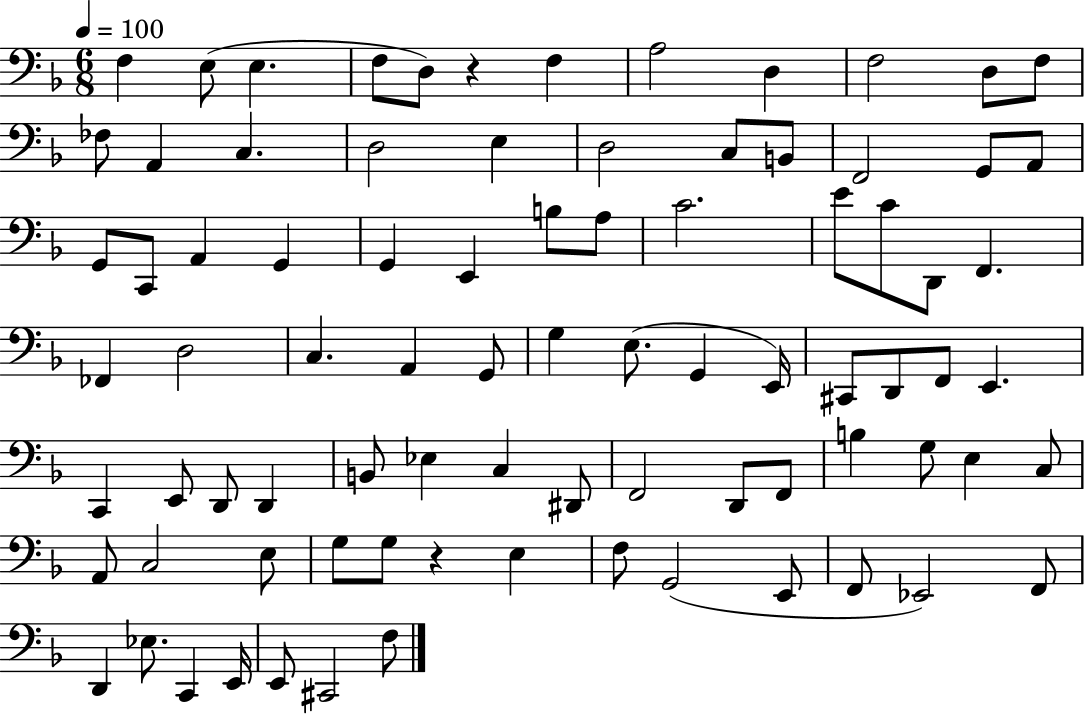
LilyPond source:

{
  \clef bass
  \numericTimeSignature
  \time 6/8
  \key f \major
  \tempo 4 = 100
  f4 e8( e4. | f8 d8) r4 f4 | a2 d4 | f2 d8 f8 | \break fes8 a,4 c4. | d2 e4 | d2 c8 b,8 | f,2 g,8 a,8 | \break g,8 c,8 a,4 g,4 | g,4 e,4 b8 a8 | c'2. | e'8 c'8 d,8 f,4. | \break fes,4 d2 | c4. a,4 g,8 | g4 e8.( g,4 e,16) | cis,8 d,8 f,8 e,4. | \break c,4 e,8 d,8 d,4 | b,8 ees4 c4 dis,8 | f,2 d,8 f,8 | b4 g8 e4 c8 | \break a,8 c2 e8 | g8 g8 r4 e4 | f8 g,2( e,8 | f,8 ees,2) f,8 | \break d,4 ees8. c,4 e,16 | e,8 cis,2 f8 | \bar "|."
}